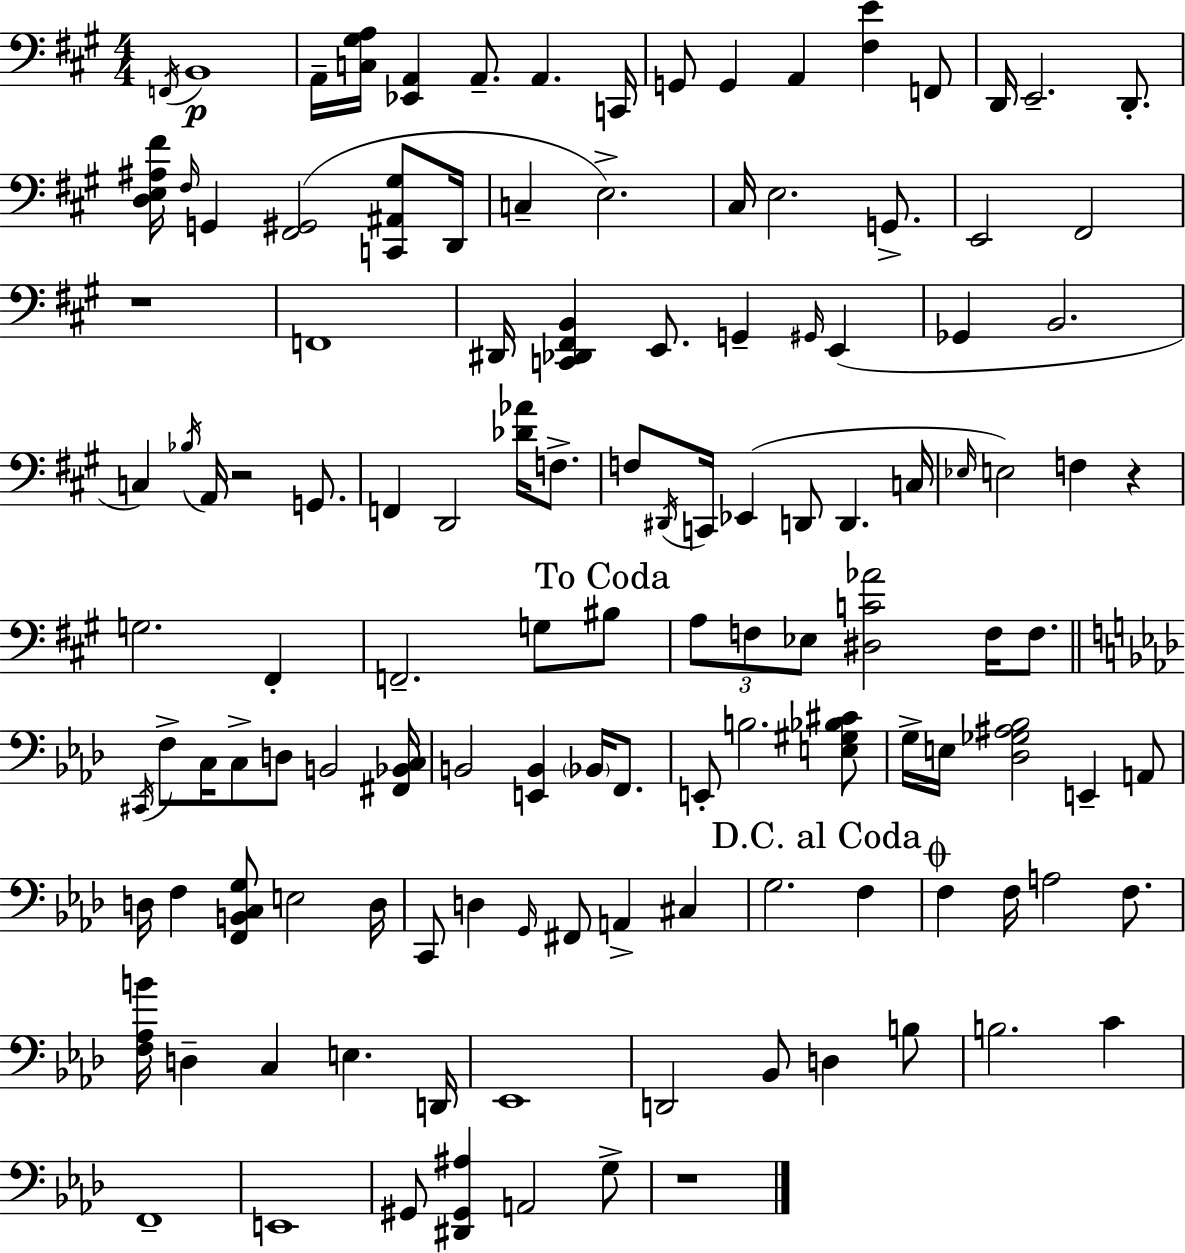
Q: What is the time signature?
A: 4/4